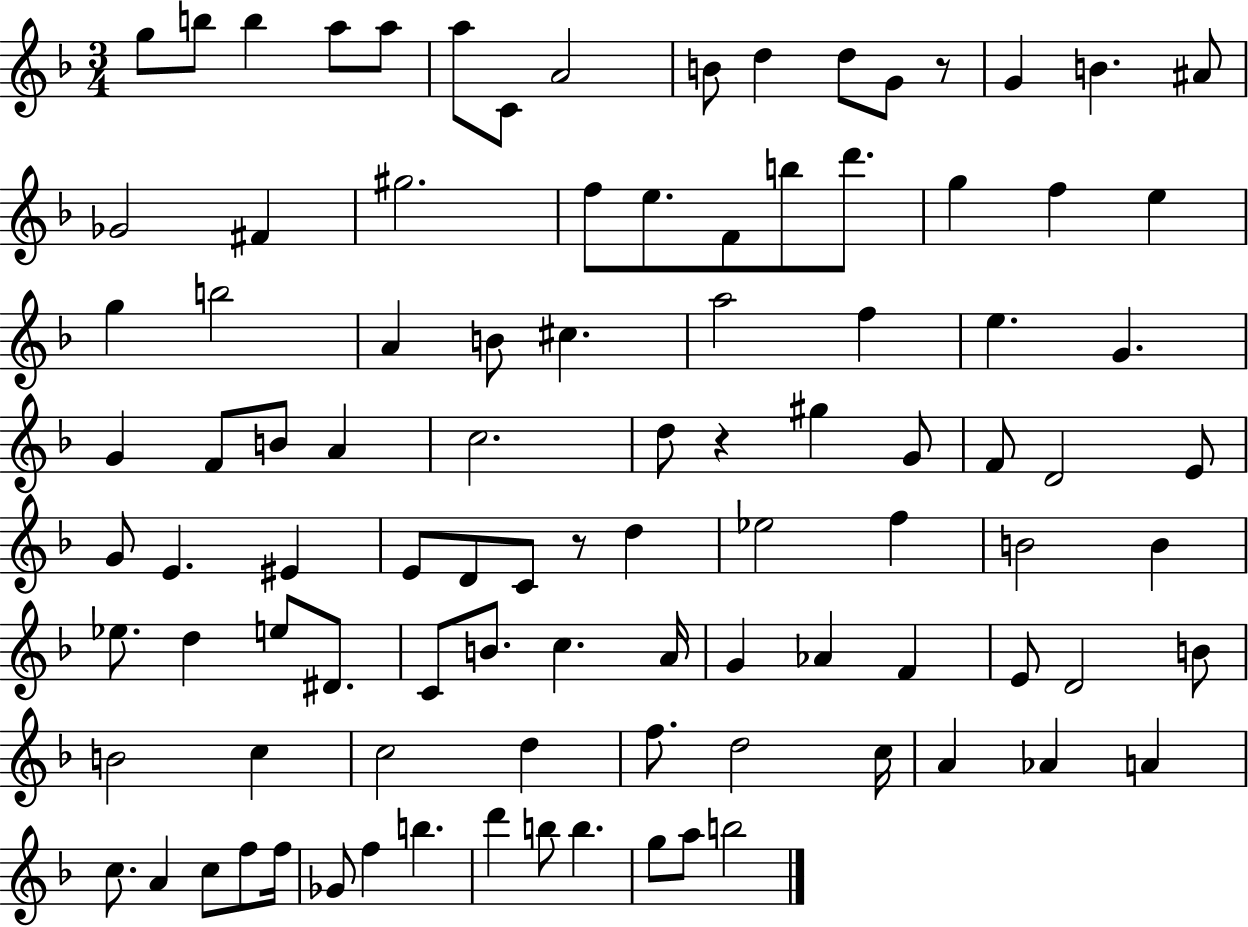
G5/e B5/e B5/q A5/e A5/e A5/e C4/e A4/h B4/e D5/q D5/e G4/e R/e G4/q B4/q. A#4/e Gb4/h F#4/q G#5/h. F5/e E5/e. F4/e B5/e D6/e. G5/q F5/q E5/q G5/q B5/h A4/q B4/e C#5/q. A5/h F5/q E5/q. G4/q. G4/q F4/e B4/e A4/q C5/h. D5/e R/q G#5/q G4/e F4/e D4/h E4/e G4/e E4/q. E#4/q E4/e D4/e C4/e R/e D5/q Eb5/h F5/q B4/h B4/q Eb5/e. D5/q E5/e D#4/e. C4/e B4/e. C5/q. A4/s G4/q Ab4/q F4/q E4/e D4/h B4/e B4/h C5/q C5/h D5/q F5/e. D5/h C5/s A4/q Ab4/q A4/q C5/e. A4/q C5/e F5/e F5/s Gb4/e F5/q B5/q. D6/q B5/e B5/q. G5/e A5/e B5/h